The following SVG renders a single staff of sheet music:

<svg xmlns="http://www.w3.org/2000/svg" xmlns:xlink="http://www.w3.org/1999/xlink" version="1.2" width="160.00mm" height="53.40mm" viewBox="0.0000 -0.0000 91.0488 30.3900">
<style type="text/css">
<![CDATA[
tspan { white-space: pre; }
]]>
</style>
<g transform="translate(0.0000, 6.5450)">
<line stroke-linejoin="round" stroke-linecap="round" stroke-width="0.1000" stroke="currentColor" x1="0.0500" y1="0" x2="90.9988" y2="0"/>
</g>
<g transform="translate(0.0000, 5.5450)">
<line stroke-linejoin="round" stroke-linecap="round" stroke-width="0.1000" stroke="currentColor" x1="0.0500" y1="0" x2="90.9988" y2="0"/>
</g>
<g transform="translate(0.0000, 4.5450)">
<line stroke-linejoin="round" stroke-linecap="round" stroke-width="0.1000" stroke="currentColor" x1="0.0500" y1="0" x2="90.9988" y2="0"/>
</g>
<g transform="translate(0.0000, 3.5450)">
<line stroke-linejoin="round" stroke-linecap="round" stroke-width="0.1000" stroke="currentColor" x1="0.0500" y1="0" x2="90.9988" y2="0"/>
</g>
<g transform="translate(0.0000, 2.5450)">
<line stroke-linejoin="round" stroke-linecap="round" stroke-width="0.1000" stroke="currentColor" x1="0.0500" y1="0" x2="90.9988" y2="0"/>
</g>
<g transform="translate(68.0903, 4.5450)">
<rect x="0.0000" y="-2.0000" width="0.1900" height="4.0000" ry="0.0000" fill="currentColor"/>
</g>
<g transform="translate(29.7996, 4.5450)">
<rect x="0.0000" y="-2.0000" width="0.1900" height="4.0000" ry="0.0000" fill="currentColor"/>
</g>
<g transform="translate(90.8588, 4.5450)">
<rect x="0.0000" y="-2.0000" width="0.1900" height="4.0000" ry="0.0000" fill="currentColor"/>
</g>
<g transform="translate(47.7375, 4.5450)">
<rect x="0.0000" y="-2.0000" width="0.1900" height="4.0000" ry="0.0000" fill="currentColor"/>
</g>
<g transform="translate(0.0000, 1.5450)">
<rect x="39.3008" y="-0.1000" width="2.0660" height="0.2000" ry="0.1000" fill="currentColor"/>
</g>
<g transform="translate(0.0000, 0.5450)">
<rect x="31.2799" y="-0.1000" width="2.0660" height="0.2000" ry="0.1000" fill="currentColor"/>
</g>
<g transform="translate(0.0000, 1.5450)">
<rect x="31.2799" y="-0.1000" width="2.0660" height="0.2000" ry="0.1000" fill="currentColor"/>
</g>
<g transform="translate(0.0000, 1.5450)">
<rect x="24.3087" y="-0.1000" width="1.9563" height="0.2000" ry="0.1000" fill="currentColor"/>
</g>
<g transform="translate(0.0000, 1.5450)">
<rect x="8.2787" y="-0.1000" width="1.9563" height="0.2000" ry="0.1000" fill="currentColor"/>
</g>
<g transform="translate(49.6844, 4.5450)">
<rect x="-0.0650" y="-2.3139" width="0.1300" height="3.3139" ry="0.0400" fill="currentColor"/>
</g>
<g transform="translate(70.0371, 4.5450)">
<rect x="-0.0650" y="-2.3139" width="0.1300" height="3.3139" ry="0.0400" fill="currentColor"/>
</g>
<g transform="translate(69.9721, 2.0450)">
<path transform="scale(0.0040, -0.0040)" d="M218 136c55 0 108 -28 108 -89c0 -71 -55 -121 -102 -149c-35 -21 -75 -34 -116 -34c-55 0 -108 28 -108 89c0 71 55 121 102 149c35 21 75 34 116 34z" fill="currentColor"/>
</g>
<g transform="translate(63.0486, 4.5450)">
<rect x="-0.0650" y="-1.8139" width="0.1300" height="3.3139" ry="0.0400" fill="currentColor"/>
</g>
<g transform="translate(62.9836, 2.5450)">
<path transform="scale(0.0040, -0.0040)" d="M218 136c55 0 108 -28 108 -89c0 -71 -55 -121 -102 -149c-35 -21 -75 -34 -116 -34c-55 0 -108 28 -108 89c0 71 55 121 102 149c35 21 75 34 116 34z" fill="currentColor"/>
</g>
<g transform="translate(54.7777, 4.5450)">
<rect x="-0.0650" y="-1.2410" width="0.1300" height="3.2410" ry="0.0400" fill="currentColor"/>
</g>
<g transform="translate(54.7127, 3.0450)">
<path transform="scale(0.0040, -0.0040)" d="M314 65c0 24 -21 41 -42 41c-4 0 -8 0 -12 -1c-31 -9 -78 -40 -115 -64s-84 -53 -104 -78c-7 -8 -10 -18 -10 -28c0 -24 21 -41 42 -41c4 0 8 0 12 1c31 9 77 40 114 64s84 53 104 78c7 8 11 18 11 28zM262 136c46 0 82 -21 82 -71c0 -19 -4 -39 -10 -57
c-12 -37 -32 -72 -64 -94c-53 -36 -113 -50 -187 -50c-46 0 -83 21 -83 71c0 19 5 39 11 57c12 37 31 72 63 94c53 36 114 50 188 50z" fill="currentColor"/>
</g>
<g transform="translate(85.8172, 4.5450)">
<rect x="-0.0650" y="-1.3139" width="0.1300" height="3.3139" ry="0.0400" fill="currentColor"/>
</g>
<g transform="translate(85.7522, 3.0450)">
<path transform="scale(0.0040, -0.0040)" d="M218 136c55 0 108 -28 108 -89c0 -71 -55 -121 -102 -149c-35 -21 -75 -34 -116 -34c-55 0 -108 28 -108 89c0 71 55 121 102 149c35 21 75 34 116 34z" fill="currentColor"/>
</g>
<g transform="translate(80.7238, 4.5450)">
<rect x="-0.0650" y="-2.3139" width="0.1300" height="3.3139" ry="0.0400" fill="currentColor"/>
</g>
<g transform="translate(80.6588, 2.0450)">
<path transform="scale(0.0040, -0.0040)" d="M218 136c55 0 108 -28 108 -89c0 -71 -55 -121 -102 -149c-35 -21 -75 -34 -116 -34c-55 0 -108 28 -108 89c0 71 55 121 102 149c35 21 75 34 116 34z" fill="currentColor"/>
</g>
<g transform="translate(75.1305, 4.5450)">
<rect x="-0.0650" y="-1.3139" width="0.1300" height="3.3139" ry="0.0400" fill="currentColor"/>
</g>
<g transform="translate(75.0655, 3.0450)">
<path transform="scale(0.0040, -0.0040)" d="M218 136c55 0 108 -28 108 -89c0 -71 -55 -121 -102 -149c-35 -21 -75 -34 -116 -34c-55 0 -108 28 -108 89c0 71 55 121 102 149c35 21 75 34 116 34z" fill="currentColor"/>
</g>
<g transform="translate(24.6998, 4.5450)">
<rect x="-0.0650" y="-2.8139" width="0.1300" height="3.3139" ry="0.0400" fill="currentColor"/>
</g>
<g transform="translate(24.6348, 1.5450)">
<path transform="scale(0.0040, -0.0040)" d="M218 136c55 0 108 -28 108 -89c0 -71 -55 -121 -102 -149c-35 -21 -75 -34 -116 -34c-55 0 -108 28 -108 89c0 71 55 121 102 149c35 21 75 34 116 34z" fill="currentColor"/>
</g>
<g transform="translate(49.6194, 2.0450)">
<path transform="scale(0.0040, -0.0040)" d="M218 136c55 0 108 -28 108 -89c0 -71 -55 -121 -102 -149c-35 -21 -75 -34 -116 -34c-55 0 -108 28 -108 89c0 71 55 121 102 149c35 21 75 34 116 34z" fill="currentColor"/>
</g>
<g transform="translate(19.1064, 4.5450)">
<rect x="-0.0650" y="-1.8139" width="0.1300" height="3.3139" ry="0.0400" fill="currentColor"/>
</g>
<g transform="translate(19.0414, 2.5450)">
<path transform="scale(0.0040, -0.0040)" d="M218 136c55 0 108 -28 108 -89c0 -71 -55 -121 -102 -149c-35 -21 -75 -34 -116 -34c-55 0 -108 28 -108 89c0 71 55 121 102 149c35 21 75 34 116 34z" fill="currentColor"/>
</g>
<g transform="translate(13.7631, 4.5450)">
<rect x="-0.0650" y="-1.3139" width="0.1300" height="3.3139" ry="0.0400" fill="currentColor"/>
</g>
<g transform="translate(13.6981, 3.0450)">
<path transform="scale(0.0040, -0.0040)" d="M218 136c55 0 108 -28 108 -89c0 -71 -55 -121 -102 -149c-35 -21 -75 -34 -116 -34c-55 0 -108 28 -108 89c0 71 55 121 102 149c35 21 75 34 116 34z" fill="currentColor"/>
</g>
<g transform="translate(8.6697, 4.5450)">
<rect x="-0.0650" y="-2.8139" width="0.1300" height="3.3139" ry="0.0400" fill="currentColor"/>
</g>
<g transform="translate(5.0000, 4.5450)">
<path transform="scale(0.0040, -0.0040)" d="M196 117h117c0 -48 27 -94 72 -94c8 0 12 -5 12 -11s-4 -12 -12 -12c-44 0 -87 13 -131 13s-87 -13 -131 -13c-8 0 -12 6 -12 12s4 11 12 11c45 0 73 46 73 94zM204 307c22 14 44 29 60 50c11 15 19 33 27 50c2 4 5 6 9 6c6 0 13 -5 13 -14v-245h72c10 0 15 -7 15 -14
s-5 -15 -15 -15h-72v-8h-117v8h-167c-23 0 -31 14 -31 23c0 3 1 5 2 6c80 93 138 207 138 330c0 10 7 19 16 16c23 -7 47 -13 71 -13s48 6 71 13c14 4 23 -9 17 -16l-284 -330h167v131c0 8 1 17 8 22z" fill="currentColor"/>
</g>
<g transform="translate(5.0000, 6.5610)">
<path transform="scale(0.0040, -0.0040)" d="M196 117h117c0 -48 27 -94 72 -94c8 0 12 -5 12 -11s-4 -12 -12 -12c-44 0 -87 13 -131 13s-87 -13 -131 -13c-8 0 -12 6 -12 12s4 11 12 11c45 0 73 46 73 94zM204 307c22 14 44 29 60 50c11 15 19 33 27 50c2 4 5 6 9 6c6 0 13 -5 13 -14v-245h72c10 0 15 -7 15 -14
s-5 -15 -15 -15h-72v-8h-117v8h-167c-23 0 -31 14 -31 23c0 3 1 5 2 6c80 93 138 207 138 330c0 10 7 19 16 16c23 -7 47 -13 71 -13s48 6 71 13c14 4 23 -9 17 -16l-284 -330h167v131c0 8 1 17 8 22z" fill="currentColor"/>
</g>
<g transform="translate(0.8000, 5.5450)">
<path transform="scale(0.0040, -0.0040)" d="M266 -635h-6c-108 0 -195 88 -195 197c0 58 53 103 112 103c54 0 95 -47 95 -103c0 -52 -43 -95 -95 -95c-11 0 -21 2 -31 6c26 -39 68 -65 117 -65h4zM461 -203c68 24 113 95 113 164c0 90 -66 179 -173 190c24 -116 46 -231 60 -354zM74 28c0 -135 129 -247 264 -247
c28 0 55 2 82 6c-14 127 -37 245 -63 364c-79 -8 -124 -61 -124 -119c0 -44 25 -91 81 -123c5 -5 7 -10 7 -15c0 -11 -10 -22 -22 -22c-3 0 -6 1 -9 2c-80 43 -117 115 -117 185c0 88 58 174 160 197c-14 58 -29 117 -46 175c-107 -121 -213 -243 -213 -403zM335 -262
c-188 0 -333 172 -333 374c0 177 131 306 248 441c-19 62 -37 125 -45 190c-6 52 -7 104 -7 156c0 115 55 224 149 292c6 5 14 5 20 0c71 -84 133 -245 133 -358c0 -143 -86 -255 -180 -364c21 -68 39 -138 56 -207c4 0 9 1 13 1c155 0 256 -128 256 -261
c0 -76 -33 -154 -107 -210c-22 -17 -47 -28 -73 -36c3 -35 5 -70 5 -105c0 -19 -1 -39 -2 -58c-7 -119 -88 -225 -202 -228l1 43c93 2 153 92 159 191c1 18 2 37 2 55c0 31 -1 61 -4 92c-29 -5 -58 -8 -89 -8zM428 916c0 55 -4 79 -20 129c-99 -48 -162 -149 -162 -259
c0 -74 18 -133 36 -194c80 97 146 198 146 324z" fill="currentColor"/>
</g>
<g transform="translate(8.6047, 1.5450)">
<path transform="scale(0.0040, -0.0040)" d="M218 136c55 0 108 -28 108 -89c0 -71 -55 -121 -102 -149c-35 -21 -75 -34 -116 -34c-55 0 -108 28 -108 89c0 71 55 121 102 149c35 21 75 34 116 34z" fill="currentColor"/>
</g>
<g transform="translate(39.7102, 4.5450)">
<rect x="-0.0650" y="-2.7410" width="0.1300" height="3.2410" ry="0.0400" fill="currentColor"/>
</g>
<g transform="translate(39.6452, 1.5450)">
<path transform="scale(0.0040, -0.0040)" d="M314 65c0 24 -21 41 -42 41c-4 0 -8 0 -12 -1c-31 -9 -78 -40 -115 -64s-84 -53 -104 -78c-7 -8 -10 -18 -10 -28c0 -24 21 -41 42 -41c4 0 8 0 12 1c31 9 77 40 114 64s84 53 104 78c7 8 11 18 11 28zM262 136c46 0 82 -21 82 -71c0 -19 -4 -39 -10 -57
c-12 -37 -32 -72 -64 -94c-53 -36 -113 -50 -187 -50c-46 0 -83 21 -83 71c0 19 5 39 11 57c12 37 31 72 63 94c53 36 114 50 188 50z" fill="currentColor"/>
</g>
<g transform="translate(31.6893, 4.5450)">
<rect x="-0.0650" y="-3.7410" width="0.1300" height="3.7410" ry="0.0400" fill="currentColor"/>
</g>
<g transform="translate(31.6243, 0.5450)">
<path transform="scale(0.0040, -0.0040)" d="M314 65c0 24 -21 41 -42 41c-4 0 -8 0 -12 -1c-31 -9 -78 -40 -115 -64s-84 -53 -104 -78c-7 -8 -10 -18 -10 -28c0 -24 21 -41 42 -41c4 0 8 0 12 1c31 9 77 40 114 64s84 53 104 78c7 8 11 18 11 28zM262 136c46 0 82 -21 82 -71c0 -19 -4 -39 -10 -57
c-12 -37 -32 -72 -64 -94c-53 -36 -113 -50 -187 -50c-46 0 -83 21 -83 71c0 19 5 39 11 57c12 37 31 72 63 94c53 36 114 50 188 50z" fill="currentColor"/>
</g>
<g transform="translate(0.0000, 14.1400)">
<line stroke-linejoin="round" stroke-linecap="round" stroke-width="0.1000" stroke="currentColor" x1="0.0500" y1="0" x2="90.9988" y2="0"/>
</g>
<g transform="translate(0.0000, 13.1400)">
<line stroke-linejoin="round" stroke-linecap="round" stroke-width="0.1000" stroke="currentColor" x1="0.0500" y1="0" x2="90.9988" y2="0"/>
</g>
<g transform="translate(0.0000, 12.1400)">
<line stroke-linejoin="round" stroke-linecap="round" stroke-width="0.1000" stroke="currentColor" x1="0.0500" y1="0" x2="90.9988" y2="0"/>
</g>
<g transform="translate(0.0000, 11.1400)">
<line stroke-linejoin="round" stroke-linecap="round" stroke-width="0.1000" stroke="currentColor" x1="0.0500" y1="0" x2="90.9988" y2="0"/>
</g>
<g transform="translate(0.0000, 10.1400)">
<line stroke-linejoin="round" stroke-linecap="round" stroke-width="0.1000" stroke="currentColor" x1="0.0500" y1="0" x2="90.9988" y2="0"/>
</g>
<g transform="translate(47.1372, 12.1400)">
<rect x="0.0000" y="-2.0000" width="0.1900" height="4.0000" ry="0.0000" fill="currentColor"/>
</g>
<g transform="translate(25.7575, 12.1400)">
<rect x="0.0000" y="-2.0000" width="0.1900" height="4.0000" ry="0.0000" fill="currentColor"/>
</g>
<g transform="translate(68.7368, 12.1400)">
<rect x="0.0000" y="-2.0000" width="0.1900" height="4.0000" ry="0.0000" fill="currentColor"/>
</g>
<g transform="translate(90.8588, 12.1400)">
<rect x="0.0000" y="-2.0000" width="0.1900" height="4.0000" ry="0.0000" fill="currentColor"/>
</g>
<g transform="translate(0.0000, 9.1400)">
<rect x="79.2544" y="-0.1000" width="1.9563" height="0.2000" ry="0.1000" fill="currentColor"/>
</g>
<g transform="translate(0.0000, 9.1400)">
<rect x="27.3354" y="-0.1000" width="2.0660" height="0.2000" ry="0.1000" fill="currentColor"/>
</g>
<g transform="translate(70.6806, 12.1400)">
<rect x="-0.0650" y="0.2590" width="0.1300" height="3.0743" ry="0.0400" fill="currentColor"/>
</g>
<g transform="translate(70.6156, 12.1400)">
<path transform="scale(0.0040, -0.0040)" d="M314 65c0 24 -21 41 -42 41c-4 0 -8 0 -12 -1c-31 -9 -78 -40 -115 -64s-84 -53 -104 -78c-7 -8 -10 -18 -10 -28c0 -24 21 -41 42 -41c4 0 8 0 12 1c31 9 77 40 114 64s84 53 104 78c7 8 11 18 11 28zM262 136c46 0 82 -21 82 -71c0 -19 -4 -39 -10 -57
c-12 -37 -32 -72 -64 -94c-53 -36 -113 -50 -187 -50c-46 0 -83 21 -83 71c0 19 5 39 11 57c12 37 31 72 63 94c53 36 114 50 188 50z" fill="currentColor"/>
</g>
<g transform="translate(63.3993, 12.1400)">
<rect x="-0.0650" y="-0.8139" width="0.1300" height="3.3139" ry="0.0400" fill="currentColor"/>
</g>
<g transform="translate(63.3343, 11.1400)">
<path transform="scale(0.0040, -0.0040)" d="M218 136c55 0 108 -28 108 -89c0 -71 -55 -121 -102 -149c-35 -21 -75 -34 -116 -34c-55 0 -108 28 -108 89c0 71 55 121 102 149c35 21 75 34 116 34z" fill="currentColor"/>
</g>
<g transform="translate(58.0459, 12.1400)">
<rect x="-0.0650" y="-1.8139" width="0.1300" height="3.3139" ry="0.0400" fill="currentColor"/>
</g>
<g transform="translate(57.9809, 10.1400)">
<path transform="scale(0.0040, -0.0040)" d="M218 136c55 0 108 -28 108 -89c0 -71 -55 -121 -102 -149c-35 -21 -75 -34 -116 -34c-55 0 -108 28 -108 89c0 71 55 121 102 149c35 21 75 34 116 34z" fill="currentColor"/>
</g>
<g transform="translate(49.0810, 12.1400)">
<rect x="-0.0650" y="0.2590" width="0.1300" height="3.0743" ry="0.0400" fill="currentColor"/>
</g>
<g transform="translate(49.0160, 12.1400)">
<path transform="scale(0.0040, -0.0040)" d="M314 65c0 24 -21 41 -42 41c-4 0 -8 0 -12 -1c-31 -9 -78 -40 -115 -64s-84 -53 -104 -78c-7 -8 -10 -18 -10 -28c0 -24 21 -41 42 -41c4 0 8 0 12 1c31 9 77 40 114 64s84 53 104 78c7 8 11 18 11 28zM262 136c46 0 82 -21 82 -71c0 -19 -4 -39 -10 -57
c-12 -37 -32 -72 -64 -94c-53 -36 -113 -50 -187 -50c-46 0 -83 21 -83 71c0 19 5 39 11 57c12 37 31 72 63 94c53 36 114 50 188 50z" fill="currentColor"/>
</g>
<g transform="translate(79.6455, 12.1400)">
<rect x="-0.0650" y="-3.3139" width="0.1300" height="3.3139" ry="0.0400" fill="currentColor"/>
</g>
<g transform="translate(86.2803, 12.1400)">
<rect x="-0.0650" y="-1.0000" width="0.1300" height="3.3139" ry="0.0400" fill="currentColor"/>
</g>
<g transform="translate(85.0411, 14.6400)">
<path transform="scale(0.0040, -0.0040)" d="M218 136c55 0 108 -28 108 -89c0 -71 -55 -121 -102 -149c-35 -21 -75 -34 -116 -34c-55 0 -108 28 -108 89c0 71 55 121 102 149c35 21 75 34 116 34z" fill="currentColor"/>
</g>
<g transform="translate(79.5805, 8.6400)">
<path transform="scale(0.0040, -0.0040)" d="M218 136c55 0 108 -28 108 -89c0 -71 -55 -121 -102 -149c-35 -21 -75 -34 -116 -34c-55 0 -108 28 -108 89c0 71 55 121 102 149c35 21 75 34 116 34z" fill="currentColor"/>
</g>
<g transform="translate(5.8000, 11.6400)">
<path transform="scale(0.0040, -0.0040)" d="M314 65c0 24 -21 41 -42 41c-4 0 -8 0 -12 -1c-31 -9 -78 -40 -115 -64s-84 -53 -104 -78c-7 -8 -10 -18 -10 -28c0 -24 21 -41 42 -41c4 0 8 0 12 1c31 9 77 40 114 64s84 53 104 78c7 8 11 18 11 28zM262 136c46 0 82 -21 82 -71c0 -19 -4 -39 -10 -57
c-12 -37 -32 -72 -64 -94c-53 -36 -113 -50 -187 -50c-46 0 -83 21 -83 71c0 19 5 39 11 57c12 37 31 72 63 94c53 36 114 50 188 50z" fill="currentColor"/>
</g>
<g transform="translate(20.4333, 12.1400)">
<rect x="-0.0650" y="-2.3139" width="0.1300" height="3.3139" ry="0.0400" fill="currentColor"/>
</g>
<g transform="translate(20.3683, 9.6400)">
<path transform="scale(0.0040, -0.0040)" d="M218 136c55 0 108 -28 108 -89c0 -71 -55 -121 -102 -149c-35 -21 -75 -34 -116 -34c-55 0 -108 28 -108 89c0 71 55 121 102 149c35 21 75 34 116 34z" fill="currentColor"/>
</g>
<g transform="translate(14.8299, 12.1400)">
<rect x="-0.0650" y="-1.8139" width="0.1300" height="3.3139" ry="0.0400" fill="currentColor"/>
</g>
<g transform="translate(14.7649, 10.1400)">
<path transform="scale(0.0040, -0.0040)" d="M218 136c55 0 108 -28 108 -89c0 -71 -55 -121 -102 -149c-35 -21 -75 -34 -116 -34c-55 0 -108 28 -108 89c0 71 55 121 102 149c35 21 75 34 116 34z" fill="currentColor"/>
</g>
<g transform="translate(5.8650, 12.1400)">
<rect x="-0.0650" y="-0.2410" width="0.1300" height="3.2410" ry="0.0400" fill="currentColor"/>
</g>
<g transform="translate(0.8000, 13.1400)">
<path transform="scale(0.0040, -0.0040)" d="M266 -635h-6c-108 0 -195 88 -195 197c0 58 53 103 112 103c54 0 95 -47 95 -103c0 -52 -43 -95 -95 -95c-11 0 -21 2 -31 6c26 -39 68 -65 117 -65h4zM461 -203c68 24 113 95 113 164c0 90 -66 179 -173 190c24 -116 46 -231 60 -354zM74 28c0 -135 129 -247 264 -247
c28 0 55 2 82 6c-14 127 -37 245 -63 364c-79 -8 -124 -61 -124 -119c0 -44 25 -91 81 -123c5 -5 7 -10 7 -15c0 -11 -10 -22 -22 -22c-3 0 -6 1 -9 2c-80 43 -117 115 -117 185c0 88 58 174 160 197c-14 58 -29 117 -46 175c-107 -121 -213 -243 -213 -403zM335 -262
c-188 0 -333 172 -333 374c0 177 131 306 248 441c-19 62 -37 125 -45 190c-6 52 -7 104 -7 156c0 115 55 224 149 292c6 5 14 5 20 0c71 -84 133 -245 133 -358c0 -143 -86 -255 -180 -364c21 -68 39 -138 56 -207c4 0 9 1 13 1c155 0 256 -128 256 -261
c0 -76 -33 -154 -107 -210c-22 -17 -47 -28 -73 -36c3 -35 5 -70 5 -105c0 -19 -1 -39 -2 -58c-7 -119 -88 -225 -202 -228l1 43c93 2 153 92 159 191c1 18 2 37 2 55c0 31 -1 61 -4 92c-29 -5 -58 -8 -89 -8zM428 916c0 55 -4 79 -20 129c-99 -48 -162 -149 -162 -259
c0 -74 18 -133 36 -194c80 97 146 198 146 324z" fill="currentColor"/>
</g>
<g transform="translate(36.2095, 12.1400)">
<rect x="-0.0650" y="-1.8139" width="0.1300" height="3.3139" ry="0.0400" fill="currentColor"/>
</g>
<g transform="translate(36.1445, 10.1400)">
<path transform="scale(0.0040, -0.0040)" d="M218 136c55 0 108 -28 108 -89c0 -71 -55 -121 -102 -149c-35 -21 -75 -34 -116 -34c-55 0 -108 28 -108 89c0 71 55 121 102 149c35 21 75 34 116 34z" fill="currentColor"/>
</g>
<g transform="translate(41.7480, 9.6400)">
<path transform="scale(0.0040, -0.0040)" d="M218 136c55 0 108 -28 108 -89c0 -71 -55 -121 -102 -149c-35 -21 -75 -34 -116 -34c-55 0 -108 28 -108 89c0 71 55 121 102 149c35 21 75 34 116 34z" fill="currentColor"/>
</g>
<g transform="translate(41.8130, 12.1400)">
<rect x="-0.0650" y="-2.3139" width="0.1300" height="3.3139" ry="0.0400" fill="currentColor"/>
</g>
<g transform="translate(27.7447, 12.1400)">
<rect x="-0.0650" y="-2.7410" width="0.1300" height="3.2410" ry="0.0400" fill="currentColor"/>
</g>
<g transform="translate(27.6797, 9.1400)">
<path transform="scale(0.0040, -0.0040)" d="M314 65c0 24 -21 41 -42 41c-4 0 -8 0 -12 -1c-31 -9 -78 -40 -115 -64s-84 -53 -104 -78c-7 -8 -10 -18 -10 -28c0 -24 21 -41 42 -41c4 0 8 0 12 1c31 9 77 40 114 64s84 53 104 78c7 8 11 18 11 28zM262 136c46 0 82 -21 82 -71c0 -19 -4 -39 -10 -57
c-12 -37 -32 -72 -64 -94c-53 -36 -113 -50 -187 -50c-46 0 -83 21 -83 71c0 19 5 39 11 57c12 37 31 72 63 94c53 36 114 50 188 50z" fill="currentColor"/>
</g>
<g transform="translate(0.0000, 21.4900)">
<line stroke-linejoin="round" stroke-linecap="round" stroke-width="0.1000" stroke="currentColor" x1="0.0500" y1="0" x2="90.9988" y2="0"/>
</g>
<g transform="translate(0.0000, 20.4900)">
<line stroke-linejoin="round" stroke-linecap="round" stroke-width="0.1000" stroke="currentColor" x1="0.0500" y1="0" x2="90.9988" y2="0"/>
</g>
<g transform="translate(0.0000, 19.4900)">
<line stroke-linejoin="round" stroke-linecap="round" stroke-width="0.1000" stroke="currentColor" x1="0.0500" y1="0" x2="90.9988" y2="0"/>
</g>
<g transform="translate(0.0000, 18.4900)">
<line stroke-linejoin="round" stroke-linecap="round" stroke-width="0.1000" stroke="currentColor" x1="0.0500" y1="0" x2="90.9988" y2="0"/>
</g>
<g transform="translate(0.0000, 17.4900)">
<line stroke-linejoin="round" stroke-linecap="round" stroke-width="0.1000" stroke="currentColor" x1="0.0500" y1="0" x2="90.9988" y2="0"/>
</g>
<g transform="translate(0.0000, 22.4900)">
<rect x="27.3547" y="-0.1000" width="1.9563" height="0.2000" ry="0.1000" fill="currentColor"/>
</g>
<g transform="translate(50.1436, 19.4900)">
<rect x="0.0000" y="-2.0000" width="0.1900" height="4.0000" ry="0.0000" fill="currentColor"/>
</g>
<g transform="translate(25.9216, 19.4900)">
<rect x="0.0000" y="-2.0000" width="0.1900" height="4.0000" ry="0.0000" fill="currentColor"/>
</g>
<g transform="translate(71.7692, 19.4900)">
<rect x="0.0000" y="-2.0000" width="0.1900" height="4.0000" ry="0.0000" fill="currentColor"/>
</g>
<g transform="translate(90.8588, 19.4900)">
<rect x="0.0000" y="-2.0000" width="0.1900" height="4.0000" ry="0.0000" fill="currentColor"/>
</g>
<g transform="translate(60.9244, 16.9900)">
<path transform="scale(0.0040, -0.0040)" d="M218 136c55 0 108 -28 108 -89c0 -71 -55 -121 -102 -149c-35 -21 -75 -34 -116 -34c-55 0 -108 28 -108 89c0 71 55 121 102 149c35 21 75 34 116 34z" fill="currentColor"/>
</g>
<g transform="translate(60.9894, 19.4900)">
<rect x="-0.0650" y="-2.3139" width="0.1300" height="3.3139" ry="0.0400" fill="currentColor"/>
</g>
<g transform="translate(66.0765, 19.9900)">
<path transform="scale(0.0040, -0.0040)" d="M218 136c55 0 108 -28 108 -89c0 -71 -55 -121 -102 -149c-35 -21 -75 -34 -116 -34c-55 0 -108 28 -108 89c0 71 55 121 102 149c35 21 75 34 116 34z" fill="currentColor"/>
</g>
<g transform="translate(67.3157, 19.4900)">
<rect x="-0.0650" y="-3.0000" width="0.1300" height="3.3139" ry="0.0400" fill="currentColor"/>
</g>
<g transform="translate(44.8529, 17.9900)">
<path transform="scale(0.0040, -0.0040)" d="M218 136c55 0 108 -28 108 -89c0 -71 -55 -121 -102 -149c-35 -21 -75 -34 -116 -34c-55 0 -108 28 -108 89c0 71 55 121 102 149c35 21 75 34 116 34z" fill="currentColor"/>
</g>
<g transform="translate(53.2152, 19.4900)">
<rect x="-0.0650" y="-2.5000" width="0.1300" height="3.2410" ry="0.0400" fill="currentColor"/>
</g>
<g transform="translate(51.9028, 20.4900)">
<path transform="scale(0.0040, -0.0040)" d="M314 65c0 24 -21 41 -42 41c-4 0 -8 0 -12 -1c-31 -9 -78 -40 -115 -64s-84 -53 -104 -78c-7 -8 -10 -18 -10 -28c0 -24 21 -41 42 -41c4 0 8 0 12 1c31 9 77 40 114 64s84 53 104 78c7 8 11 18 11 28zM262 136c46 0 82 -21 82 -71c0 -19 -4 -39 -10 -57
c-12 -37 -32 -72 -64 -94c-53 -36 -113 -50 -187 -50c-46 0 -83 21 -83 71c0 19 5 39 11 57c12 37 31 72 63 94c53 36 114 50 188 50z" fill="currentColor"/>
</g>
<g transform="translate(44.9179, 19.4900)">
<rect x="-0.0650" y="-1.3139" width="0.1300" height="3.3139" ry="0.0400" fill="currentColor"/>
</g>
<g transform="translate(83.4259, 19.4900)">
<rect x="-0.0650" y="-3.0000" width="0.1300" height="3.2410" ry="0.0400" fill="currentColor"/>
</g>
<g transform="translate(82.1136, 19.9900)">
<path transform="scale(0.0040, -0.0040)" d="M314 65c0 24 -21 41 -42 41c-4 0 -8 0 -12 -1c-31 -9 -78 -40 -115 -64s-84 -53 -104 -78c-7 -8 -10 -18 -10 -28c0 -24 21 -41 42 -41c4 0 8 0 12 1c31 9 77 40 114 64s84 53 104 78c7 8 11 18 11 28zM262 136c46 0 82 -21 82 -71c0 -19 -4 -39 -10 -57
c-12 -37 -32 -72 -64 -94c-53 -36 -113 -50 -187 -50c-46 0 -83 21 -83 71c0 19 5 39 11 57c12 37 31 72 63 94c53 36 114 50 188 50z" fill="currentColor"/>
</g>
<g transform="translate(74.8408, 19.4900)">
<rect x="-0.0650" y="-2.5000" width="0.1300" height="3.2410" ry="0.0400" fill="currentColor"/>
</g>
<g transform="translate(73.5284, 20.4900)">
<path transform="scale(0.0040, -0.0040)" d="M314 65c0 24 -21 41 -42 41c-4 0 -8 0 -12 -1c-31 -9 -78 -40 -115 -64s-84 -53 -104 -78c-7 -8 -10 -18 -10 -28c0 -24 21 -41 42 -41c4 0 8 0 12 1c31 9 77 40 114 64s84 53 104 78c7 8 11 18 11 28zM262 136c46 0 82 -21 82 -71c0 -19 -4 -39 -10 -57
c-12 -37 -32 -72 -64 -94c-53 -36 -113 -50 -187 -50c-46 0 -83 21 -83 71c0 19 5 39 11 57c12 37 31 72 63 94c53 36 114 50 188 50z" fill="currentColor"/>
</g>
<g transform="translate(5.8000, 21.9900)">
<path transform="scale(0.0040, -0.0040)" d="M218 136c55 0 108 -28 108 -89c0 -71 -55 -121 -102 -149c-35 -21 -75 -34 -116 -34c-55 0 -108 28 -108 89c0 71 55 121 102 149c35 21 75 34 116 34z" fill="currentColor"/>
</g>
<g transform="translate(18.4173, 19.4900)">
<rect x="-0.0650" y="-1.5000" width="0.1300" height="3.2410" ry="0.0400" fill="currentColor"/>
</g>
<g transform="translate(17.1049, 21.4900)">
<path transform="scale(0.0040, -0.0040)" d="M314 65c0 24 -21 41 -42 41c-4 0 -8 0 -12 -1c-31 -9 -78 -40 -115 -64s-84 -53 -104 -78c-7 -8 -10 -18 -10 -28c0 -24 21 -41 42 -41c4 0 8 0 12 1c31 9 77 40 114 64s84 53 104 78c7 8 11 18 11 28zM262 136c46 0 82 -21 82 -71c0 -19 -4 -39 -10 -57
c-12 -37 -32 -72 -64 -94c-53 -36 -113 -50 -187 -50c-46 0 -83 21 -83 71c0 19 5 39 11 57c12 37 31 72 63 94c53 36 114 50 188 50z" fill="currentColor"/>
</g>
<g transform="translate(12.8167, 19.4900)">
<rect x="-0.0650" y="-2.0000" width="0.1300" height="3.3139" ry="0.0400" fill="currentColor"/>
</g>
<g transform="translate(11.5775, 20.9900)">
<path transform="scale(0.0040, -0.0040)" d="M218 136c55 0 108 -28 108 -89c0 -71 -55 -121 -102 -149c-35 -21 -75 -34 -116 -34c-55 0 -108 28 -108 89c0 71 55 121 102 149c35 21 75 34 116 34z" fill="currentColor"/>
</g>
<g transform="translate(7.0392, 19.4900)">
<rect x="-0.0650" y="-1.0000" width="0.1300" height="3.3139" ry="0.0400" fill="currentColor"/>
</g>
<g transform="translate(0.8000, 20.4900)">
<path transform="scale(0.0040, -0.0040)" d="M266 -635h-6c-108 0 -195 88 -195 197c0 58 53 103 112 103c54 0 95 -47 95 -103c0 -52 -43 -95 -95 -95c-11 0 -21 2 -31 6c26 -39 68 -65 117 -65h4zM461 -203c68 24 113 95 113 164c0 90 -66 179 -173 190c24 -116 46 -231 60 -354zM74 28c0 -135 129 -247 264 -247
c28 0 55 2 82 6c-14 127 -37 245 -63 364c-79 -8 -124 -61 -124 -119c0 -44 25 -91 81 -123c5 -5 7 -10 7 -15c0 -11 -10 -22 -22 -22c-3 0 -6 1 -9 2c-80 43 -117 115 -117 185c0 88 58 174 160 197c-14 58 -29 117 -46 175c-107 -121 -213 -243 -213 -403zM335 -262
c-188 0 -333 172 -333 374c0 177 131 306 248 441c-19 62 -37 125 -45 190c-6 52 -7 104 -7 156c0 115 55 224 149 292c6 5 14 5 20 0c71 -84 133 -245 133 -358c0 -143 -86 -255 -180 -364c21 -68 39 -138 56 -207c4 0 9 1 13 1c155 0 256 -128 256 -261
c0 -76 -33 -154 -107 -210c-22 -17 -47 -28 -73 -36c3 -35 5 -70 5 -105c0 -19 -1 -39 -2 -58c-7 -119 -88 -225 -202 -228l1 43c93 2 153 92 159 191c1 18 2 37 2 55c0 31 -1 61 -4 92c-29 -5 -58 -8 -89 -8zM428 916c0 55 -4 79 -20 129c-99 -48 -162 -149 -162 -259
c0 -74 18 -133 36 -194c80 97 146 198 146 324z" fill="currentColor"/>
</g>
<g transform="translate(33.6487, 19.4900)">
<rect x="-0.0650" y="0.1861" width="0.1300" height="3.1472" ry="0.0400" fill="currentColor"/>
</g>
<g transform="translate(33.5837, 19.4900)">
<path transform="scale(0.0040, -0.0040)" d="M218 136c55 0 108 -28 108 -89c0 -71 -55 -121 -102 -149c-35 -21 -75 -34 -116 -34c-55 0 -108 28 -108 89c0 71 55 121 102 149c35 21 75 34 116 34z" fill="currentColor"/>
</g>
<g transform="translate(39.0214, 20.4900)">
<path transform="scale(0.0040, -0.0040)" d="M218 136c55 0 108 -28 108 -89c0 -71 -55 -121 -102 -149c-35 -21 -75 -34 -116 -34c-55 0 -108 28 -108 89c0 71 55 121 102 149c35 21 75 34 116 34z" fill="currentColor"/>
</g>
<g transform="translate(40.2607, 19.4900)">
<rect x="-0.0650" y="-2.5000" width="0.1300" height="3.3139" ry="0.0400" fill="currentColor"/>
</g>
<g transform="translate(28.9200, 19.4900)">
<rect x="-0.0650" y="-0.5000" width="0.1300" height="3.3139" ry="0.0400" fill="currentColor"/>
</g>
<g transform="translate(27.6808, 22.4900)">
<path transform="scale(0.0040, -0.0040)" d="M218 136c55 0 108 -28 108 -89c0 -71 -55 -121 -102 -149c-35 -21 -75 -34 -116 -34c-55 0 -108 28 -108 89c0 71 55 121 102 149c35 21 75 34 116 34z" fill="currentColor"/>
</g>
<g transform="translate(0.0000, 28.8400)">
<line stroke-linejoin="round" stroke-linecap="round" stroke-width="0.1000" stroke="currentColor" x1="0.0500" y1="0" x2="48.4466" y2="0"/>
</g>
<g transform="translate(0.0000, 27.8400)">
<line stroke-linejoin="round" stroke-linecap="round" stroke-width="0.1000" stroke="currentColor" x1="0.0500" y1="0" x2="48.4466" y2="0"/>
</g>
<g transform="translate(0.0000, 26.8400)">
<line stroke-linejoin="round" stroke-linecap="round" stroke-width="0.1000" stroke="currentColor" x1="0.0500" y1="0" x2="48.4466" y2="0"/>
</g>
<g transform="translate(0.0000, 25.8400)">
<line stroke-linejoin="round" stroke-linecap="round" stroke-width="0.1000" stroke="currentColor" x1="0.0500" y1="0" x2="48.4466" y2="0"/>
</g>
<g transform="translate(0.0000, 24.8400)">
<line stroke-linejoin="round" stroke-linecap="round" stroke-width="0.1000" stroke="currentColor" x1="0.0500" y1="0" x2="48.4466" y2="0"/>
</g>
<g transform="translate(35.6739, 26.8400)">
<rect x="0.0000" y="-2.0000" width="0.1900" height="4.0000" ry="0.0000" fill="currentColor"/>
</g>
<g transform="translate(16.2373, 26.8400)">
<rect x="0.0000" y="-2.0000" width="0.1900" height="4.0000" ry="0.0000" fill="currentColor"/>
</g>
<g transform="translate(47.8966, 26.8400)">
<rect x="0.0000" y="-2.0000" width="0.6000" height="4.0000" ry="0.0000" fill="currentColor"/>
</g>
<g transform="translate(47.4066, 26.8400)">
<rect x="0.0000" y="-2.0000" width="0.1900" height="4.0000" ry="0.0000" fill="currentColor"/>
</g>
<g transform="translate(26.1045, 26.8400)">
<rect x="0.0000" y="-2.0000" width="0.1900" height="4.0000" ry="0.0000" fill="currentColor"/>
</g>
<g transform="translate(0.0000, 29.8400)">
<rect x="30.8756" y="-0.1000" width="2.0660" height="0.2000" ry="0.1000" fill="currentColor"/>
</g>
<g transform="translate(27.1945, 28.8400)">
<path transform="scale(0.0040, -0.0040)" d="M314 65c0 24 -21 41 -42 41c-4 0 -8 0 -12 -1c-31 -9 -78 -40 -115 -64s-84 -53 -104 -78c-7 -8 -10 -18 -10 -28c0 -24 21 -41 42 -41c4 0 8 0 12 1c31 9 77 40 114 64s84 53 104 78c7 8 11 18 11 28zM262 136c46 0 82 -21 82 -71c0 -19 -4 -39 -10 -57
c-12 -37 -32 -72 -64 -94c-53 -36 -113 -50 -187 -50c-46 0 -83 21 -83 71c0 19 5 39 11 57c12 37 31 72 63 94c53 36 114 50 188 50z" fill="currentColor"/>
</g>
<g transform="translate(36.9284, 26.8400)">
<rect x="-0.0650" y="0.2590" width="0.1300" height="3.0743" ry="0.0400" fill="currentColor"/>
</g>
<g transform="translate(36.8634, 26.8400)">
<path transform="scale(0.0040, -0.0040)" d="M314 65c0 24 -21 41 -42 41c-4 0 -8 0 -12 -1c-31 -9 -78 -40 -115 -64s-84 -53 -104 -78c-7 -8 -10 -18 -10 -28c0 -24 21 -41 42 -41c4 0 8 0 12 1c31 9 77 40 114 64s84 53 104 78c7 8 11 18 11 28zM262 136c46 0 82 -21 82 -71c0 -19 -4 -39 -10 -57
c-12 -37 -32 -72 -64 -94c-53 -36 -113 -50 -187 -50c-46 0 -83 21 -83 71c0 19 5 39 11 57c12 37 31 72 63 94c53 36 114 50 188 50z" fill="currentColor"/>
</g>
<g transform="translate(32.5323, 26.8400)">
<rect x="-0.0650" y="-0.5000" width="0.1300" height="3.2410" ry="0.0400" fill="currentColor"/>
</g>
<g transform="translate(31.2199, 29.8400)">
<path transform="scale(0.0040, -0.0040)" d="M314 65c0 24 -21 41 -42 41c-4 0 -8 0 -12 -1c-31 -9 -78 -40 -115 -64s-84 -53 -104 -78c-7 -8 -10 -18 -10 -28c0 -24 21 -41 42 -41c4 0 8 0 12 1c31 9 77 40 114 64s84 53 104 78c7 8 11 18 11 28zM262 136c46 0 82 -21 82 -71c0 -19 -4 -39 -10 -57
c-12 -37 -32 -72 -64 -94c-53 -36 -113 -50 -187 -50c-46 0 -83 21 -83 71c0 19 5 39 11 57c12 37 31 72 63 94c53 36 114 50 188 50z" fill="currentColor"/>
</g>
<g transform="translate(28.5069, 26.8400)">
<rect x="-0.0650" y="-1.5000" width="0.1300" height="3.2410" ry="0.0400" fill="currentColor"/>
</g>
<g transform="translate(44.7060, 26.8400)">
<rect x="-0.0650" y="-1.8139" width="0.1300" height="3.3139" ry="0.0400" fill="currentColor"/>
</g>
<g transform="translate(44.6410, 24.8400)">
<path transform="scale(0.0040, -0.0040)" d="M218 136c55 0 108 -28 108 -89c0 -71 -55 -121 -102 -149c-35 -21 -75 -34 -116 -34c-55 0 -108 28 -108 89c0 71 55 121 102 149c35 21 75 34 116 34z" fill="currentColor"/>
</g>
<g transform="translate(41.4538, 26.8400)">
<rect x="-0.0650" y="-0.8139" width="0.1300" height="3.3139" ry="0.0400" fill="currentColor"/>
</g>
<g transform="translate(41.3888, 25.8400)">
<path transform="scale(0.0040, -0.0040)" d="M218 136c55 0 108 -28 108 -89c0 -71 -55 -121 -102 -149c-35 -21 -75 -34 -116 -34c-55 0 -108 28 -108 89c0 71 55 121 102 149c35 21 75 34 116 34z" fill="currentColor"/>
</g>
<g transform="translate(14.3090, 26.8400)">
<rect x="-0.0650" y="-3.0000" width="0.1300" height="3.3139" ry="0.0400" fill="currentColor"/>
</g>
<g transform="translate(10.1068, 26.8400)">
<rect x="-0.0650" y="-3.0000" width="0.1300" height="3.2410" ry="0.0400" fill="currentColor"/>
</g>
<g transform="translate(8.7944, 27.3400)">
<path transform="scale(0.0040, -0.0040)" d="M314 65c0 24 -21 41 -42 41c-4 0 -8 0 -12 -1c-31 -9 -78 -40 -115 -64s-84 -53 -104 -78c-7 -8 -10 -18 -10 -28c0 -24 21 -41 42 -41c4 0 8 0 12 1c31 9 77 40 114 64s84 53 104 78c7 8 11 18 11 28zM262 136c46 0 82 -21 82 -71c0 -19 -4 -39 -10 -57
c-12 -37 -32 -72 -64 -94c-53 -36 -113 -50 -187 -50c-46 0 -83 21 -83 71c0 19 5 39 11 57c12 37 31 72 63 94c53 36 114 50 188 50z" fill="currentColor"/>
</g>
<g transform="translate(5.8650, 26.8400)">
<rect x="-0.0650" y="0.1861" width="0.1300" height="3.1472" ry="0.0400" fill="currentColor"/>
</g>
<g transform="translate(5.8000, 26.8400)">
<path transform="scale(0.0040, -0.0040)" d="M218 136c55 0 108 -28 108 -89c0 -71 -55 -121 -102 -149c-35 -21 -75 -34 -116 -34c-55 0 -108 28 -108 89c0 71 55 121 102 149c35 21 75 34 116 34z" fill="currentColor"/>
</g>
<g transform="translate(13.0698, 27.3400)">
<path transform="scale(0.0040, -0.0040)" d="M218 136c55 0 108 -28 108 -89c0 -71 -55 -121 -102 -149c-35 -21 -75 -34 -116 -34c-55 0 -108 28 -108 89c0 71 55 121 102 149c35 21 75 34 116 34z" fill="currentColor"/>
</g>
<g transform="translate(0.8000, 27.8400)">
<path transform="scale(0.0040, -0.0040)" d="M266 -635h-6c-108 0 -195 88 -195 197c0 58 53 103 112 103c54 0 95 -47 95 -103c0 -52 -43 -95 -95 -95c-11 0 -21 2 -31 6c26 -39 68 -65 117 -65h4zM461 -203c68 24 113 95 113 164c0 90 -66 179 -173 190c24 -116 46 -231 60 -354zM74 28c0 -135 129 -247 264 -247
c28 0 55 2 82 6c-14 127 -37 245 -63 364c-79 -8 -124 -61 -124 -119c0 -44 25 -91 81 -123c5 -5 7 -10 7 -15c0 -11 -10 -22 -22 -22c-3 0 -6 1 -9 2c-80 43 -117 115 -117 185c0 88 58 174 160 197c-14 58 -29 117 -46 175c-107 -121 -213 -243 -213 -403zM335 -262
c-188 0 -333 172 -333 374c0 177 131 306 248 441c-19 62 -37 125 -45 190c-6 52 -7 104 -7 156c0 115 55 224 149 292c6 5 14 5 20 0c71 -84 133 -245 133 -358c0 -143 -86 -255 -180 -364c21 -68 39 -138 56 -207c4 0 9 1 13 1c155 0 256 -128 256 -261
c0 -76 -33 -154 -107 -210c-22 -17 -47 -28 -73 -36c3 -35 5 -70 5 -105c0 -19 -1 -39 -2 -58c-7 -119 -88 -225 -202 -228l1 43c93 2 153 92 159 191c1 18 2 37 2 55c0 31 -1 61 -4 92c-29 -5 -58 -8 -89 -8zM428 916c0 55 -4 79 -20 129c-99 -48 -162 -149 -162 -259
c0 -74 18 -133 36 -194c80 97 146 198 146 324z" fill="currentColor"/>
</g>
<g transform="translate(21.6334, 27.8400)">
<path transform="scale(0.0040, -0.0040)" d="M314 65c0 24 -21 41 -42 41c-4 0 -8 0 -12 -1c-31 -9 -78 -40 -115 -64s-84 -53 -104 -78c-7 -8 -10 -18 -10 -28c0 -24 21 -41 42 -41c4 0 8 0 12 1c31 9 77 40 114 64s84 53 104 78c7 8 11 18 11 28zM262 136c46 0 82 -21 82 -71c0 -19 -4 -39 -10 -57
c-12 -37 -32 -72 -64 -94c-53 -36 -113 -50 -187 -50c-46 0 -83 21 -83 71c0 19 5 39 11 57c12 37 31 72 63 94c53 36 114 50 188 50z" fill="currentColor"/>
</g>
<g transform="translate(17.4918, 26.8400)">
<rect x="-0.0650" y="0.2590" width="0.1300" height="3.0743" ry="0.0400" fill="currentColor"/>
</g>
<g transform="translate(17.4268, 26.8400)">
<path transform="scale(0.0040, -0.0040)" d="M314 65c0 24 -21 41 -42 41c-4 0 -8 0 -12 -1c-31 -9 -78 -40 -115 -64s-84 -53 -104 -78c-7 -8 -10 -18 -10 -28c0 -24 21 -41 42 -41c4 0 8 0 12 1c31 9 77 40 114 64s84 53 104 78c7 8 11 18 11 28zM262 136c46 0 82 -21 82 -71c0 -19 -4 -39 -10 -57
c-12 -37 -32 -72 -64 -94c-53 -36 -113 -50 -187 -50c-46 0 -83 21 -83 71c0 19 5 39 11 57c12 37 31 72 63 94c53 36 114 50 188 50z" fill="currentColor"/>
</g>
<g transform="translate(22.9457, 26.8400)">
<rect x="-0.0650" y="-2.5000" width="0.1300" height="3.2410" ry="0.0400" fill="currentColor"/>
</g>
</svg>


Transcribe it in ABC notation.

X:1
T:
M:4/4
L:1/8
K:C
a2 e2 f2 a2 | c'4 a4 | g2 e4 f2 | g2 e2 g2 e2 |
c4 f2 g2 | a4 f2 g2 | B4 f2 d2 | B4 b2 D2 |
D2 F2 E4 | C2 B2 G2 e2 | G4 g2 A2 | G4 A4 |
B2 A4 A2 | B4 G4 | E4 C4 | B4 d2 f2 |]